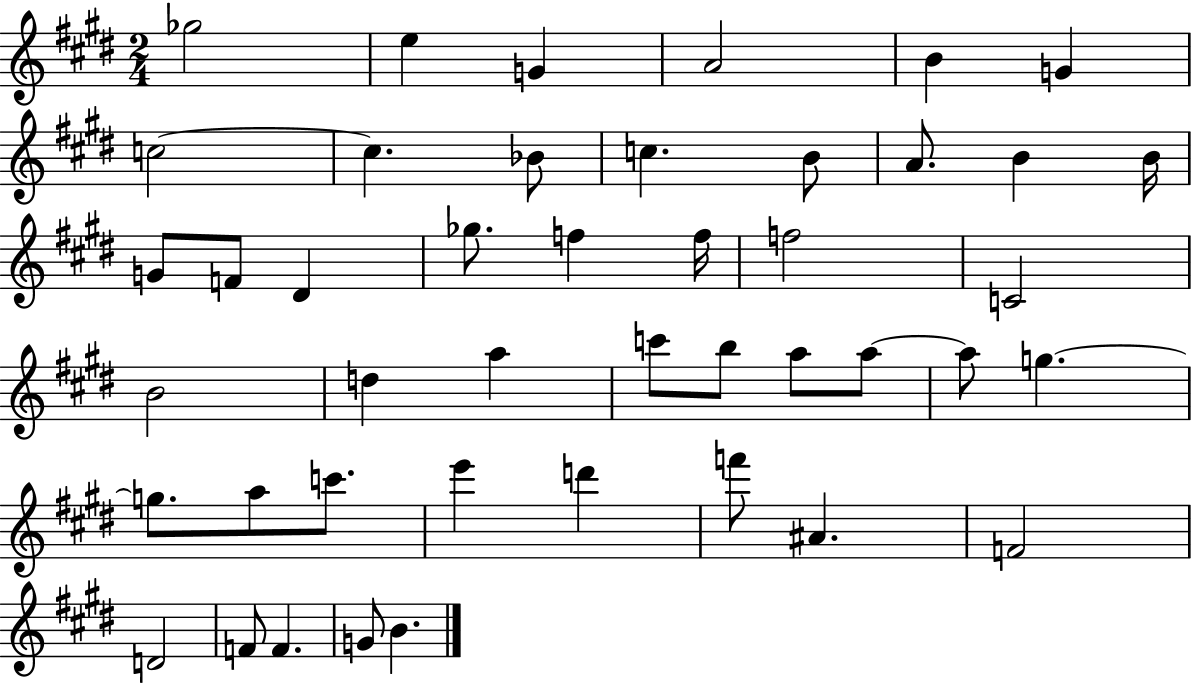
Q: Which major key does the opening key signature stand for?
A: E major